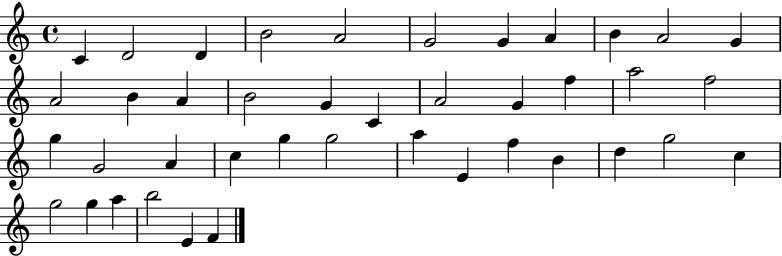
X:1
T:
M:C
L:1/8
K:C
C2 D4 D2 | B4 A4 | G4 G2 A2 | B2 A4 G2 |
A4 B2 A2 | B4 G2 C2 | A4 G2 f2 | a4 f4 |
g2 G4 A2 | c2 g2 g4 | a2 E2 f2 B2 | d2 g4 c2 |
g4 g2 a2 | b4 E2 F2 |]